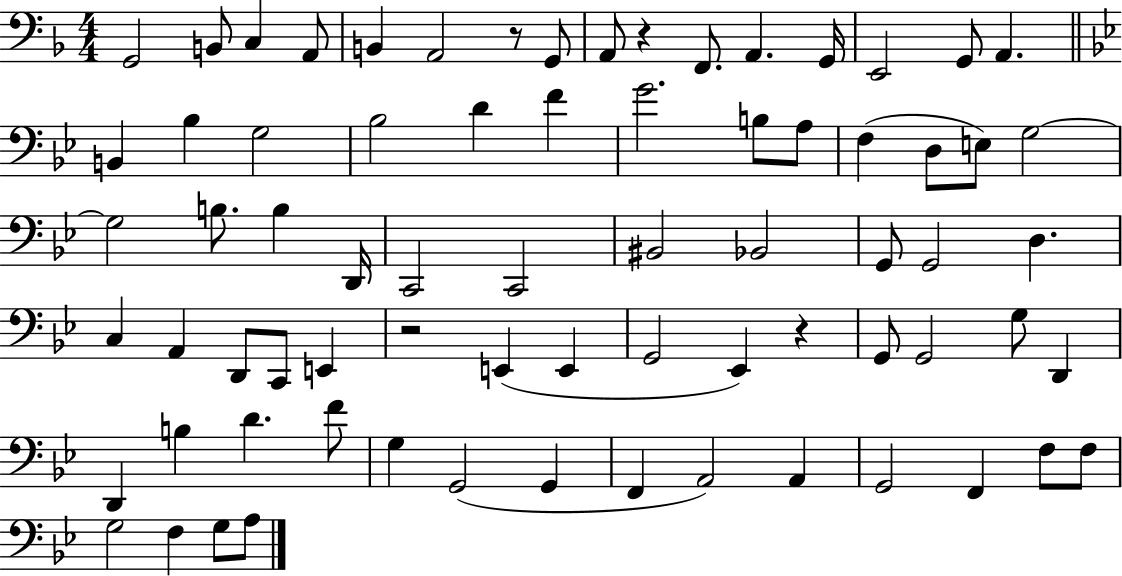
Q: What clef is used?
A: bass